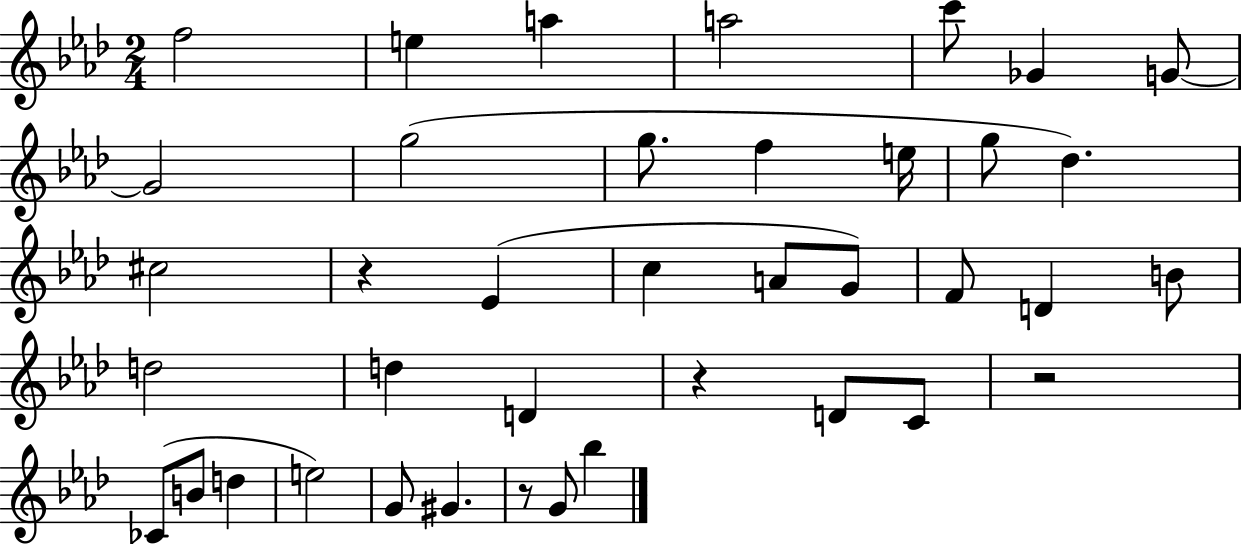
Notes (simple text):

F5/h E5/q A5/q A5/h C6/e Gb4/q G4/e G4/h G5/h G5/e. F5/q E5/s G5/e Db5/q. C#5/h R/q Eb4/q C5/q A4/e G4/e F4/e D4/q B4/e D5/h D5/q D4/q R/q D4/e C4/e R/h Cb4/e B4/e D5/q E5/h G4/e G#4/q. R/e G4/e Bb5/q